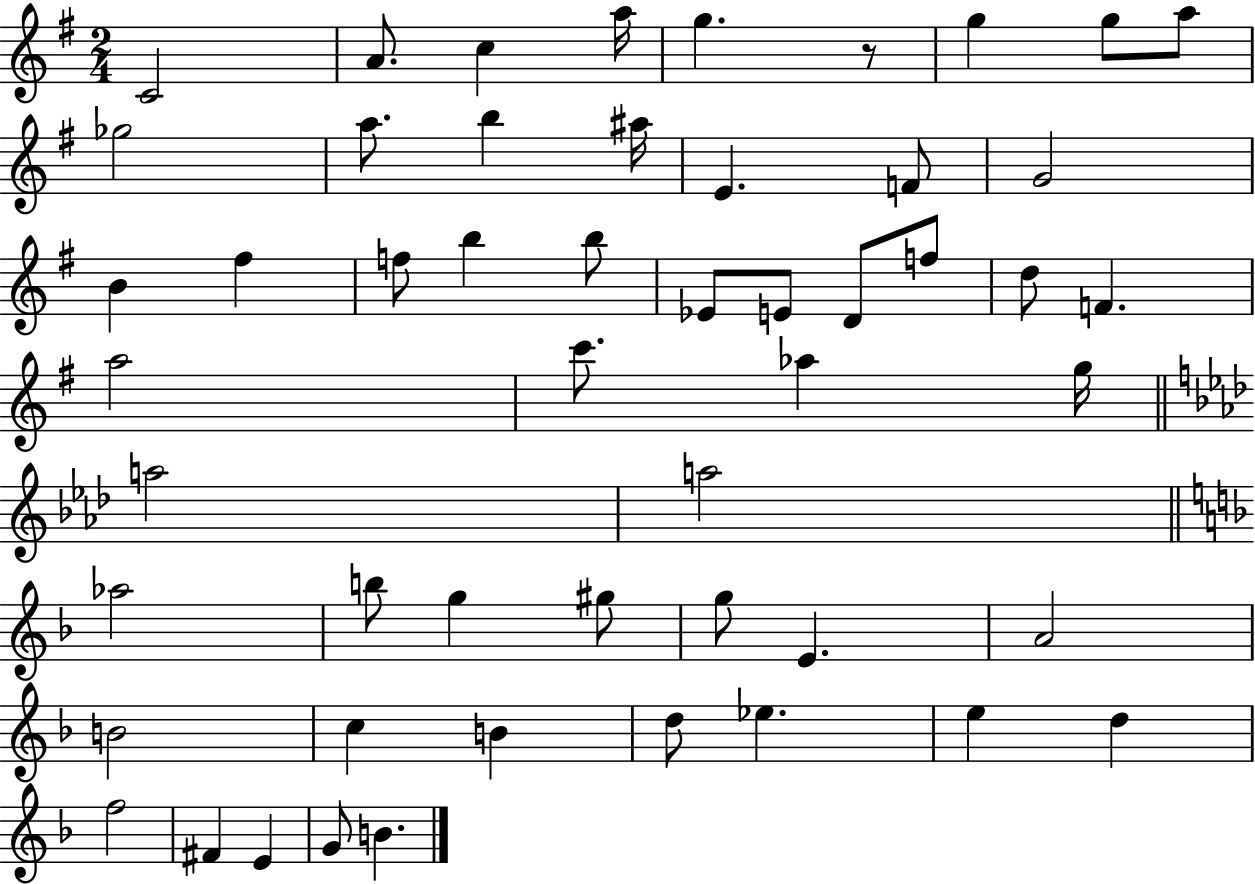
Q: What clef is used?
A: treble